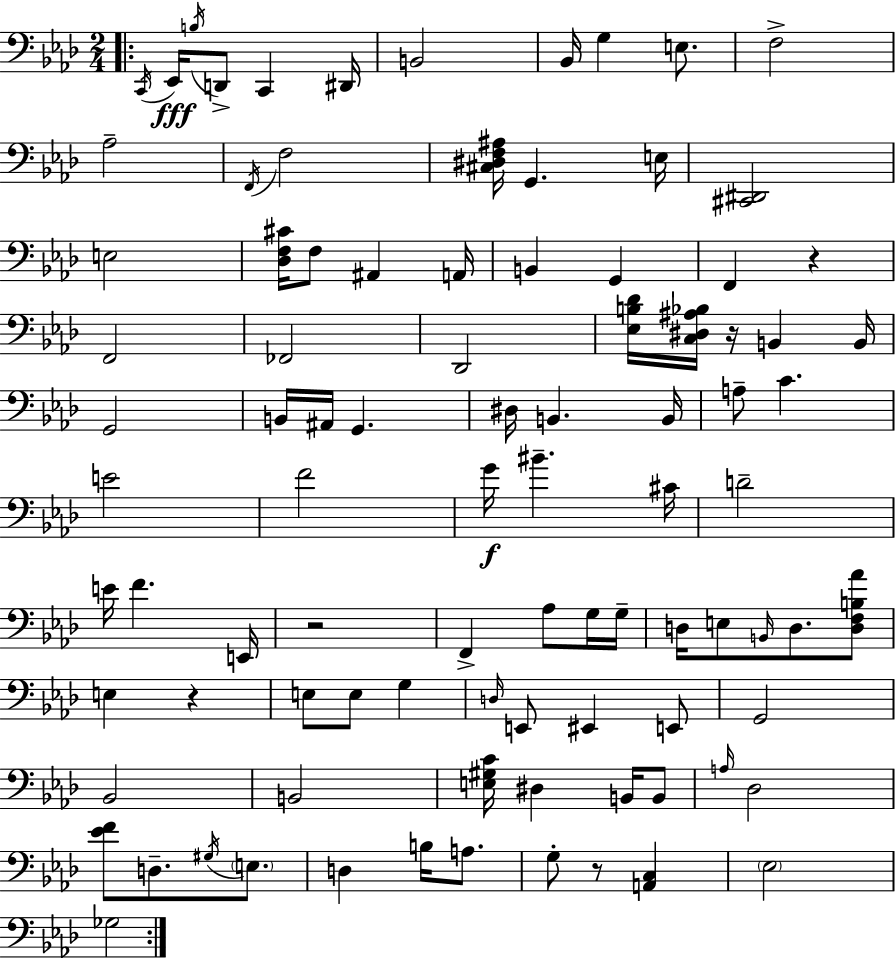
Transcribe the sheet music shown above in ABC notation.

X:1
T:
M:2/4
L:1/8
K:Ab clef=bass
|: {/C,,/2} !fff!E,,/2 {/=B,/2} !accent!=D,, C,,2 ^D,,/2 | =B,,4 | B,,/2 G,2 =E,3/2 | !accent!F,4 |
!tenuto!A,4 | {/F,,/2} F,4 | [^C,^D,F,^A,]/2 G,,3 =E,/2 | [^C,,^D,,]4 |
=E,4 | [D,F,^C]/2 F, ^A,,2 =A,,/2 | =B,,2 G,,2 | F,,2 z2 |
F,,4 | _F,,4 | D,,4 | [E,=B,D]/2 [C,^D,^A,_B,]/2 z/2 =B,,2 =B,,/2 |
G,,4 | =B,,/2 ^A,,/2 G,,3 | ^D,/2 =B,,3 =B,,/2 | !tenuto!=A, C3 |
=E4 | F4 | !f!G/2 !tenuto!^B3 ^C/2 | !tenuto!=D4 |
=E/2 F3 =E,,/2 | z4 | !accent!F,,2 A, G,/2 !tenuto!G,/2 | =D,/2 =E, {=B,,/2} =D,3/2 [=D,F,=B,A] |
=E,2 z2 | =E, =E, G,2 | {=D,/2} =E,, ^E,,2 =E,, | G,,4 |
B,,4 | =B,,4 | [=E,^G,C]/2 ^D,2 =B,,/2 =B,, | {=A,/2} D,4 |
[EF] !tenuto!=D,3/2 {/^G,/2} =E,3/2 | =D,2 =B,/2 =A,3/2 | .G, z [=A,,C,]2 | E,4 |
_G,4 :|